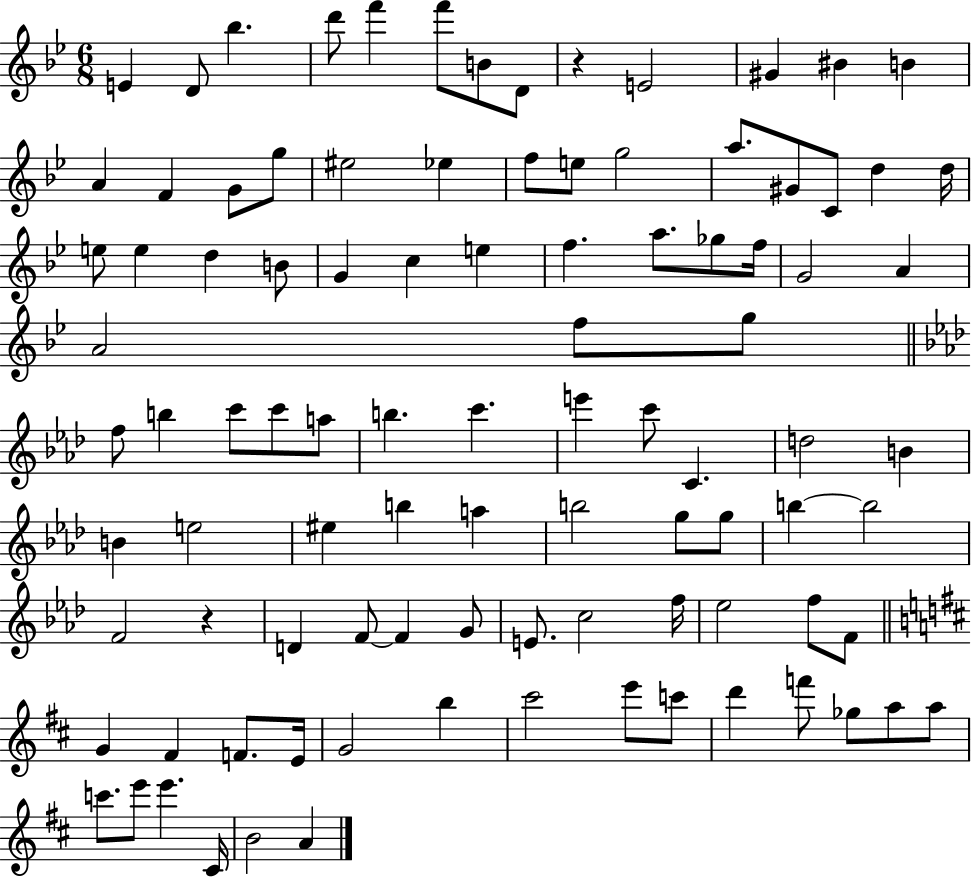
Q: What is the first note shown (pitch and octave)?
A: E4